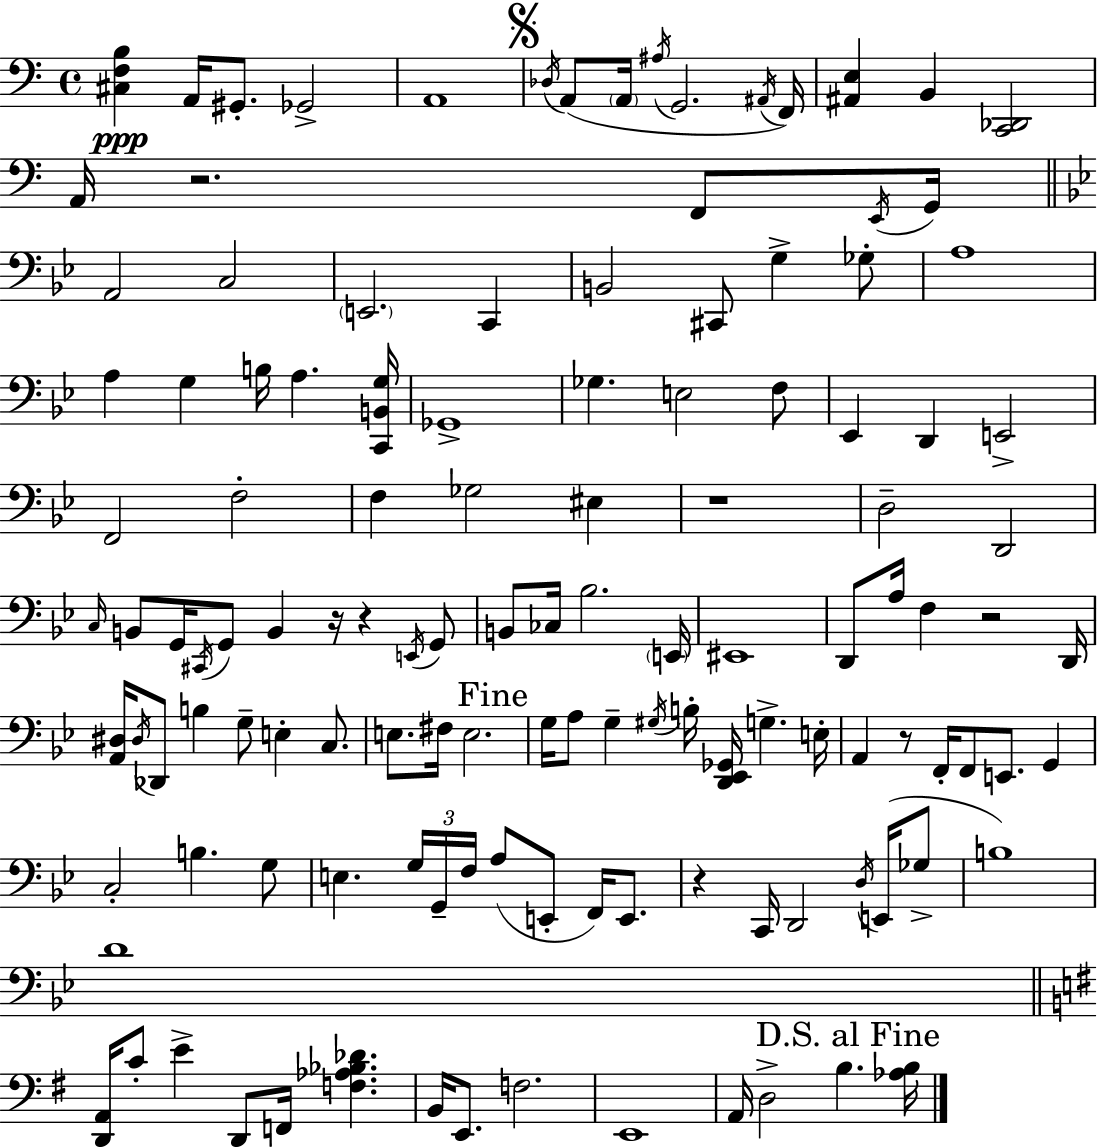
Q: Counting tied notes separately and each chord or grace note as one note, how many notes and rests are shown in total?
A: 126